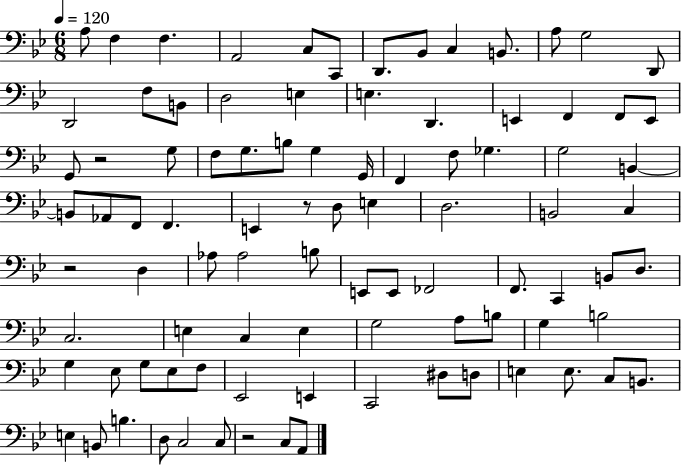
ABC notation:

X:1
T:
M:6/8
L:1/8
Q:1/4=120
K:Bb clef=bass
A, F,2 F,3 | A,,4 C, C,, | D,,3/2 B,, C,2 =B,,3/2 | A, G,4 D,, |
D,,4 F, =B,, | D,4 =E,2 | =E,3 D,,3 | =E,,2 F,,2 F,, =E,, |
G,, z4 G, | F, G,3/2 =B, G,2 G,,/2 | F,,2 F, _G,3 | G,4 =B,,2- |
=B,, _A,, F,, F,,3 | =E,,2 z D, =E,2 | D,6 | =B,,4 C,2 |
z4 D,2 | _A, _A,4 =B, | =E,, =E,, _F,,4 | F,,3/2 C,,2 =B,, D,3/2 |
C,6 | =E,2 C,2 =E,2 | G,4 A, =B, | G,2 =B,4 |
G,2 E, G, E, F, | E,,4 =E,,2 | C,,4 ^D, =D, | =E,2 =E,3/2 C, =B,,3/2 |
=E,2 =B,, =B,3 | D, C,4 C, | z4 C, A,, |]